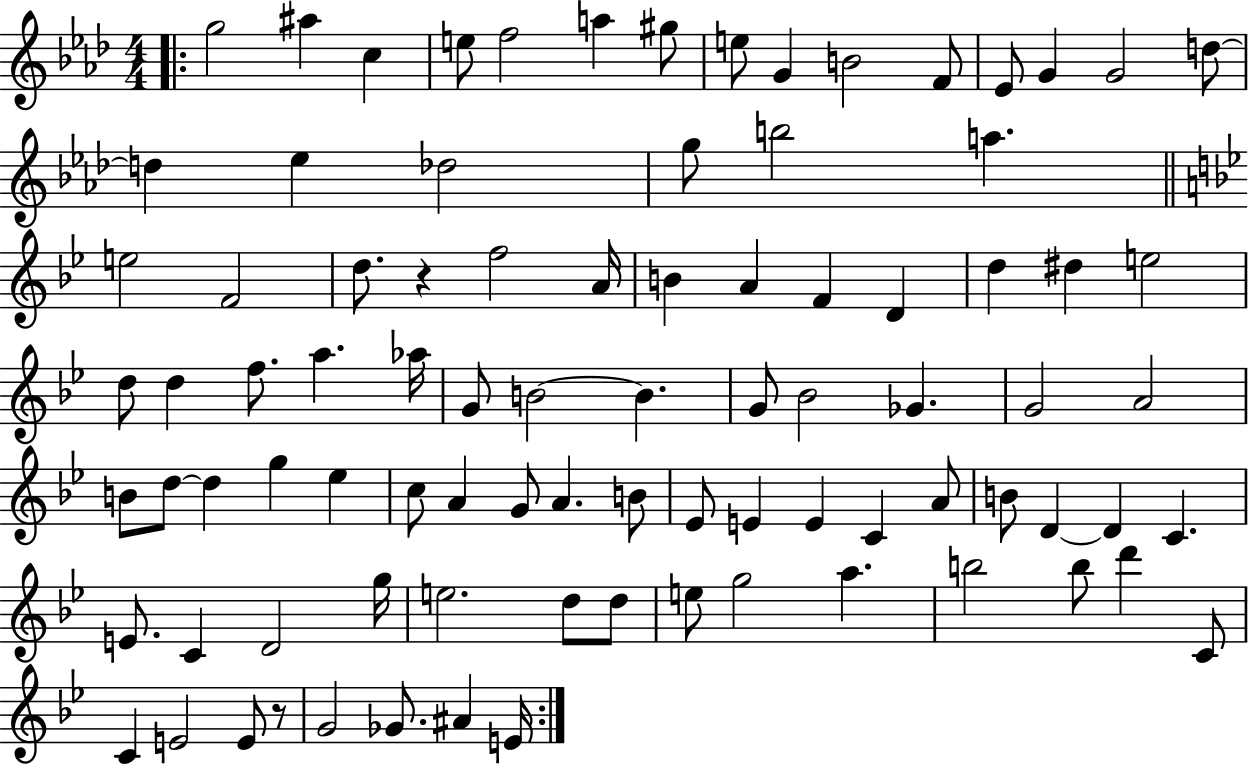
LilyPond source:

{
  \clef treble
  \numericTimeSignature
  \time 4/4
  \key aes \major
  \repeat volta 2 { \bar ".|:" g''2 ais''4 c''4 | e''8 f''2 a''4 gis''8 | e''8 g'4 b'2 f'8 | ees'8 g'4 g'2 d''8~ | \break d''4 ees''4 des''2 | g''8 b''2 a''4. | \bar "||" \break \key g \minor e''2 f'2 | d''8. r4 f''2 a'16 | b'4 a'4 f'4 d'4 | d''4 dis''4 e''2 | \break d''8 d''4 f''8. a''4. aes''16 | g'8 b'2~ b'4. | g'8 bes'2 ges'4. | g'2 a'2 | \break b'8 d''8~ d''4 g''4 ees''4 | c''8 a'4 g'8 a'4. b'8 | ees'8 e'4 e'4 c'4 a'8 | b'8 d'4~ d'4 c'4. | \break e'8. c'4 d'2 g''16 | e''2. d''8 d''8 | e''8 g''2 a''4. | b''2 b''8 d'''4 c'8 | \break c'4 e'2 e'8 r8 | g'2 ges'8. ais'4 e'16 | }
}